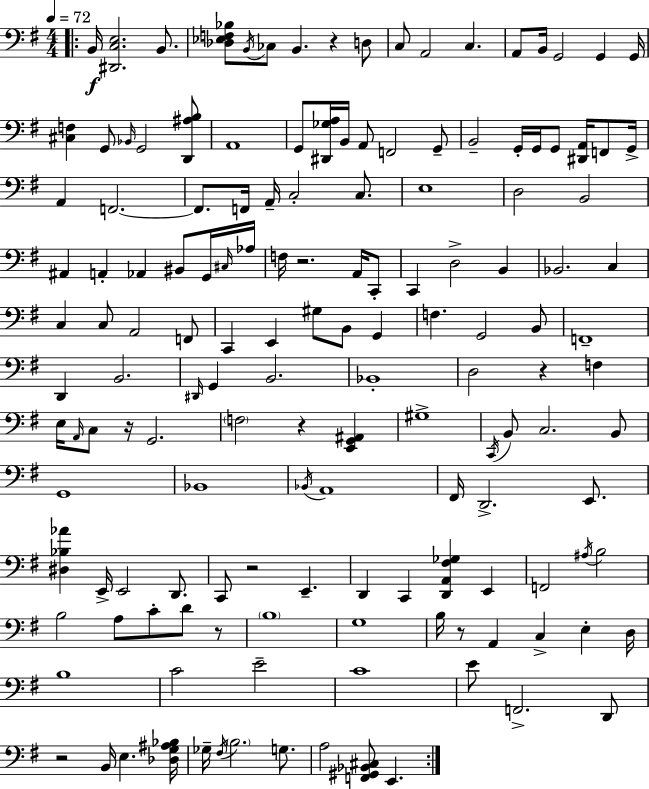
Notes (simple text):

B2/s [D#2,C3,E3]/h. B2/e. [Db3,Eb3,F3,Bb3]/e {B2/s} Cb3/e B2/q. R/q D3/e C3/e A2/h C3/q. A2/e B2/s G2/h G2/q G2/s [C#3,F3]/q G2/e {Bb2/s} G2/h [D2,A#3,B3]/e A2/w G2/e [D#2,Gb3,A3]/s B2/s A2/e F2/h G2/e B2/h G2/s G2/s G2/e [D#2,A2]/s F2/e G2/s A2/q F2/h. F2/e. F2/s A2/s C3/h C3/e. E3/w D3/h B2/h A#2/q A2/q Ab2/q B#2/e G2/s {C#3/s} Ab3/s F3/s R/h. A2/s C2/e C2/q D3/h B2/q Bb2/h. C3/q C3/q C3/e A2/h F2/e C2/q E2/q G#3/e B2/e G2/q F3/q. G2/h B2/e F2/w D2/q B2/h. {D#2/s} G2/q B2/h. Bb2/w D3/h R/q F3/q E3/s {A2/s} C3/e R/s G2/h. F3/h R/q [E2,G2,A#2]/q G#3/w {C2/s} B2/e C3/h. B2/e G2/w Bb2/w {Bb2/s} A2/w F#2/s D2/h. E2/e. [D#3,Bb3,Ab4]/q E2/s E2/h D2/e. C2/e R/h E2/q. D2/q C2/q [D2,A2,F#3,Gb3]/q E2/q F2/h {A#3/s} B3/h B3/h A3/e C4/e D4/e R/e B3/w G3/w B3/s R/e A2/q C3/q E3/q D3/s B3/w C4/h E4/h C4/w E4/e F2/h. D2/e R/h B2/s E3/q. [Db3,G3,A#3,Bb3]/s Gb3/s {F#3/s} B3/h. G3/e. A3/h [F2,G#2,Bb2,C#3]/e E2/q.